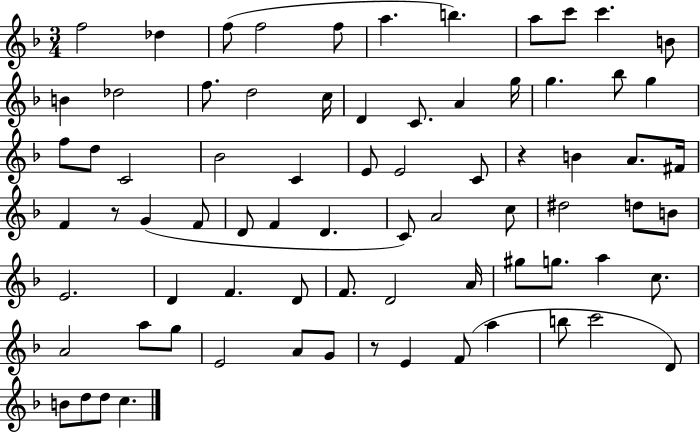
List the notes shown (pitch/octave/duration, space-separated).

F5/h Db5/q F5/e F5/h F5/e A5/q. B5/q. A5/e C6/e C6/q. B4/e B4/q Db5/h F5/e. D5/h C5/s D4/q C4/e. A4/q G5/s G5/q. Bb5/e G5/q F5/e D5/e C4/h Bb4/h C4/q E4/e E4/h C4/e R/q B4/q A4/e. F#4/s F4/q R/e G4/q F4/e D4/e F4/q D4/q. C4/e A4/h C5/e D#5/h D5/e B4/e E4/h. D4/q F4/q. D4/e F4/e. D4/h A4/s G#5/e G5/e. A5/q C5/e. A4/h A5/e G5/e E4/h A4/e G4/e R/e E4/q F4/e A5/q B5/e C6/h D4/e B4/e D5/e D5/e C5/q.